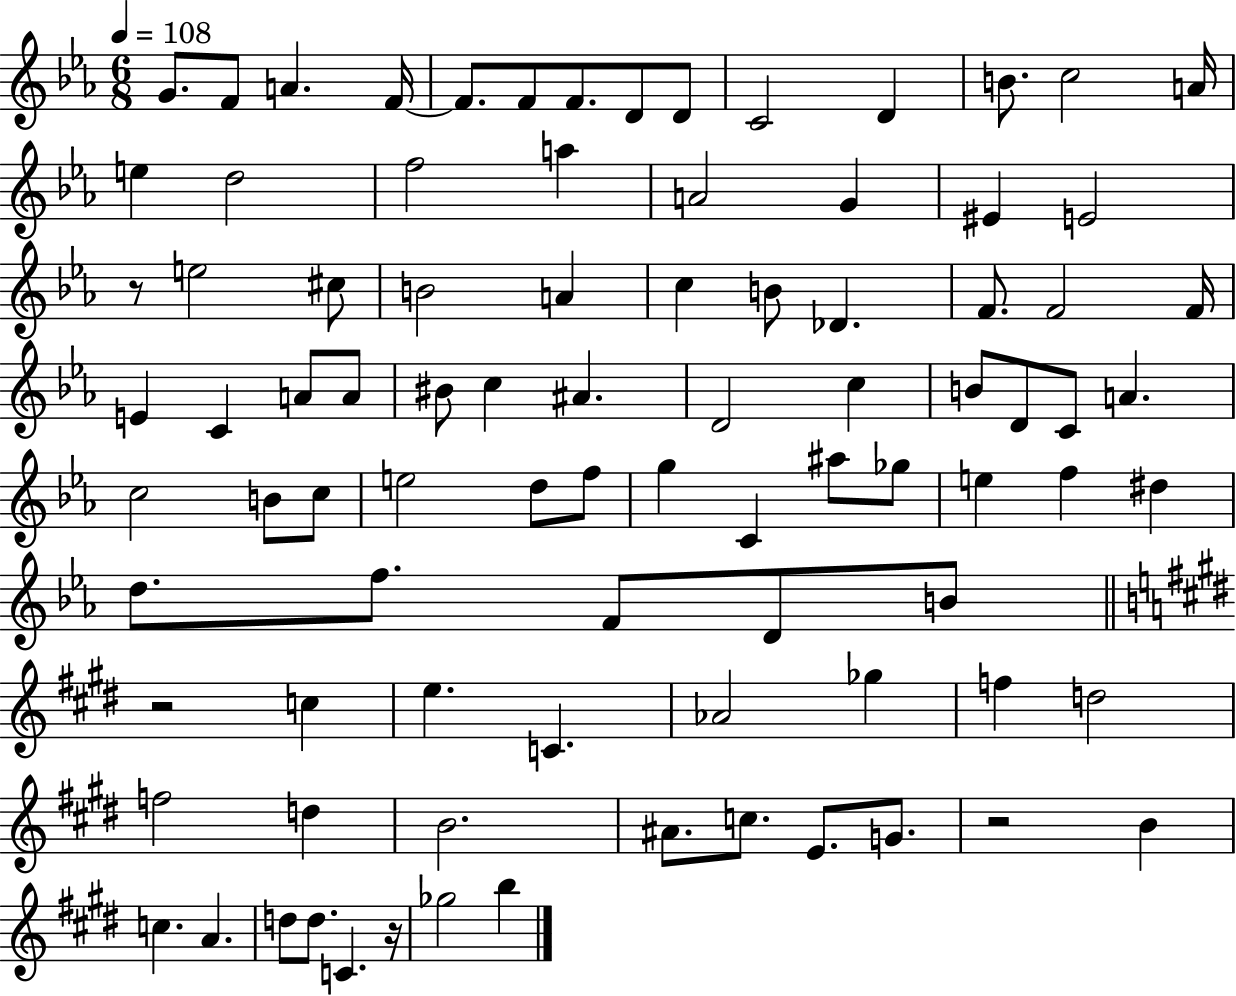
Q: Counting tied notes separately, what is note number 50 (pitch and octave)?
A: D5